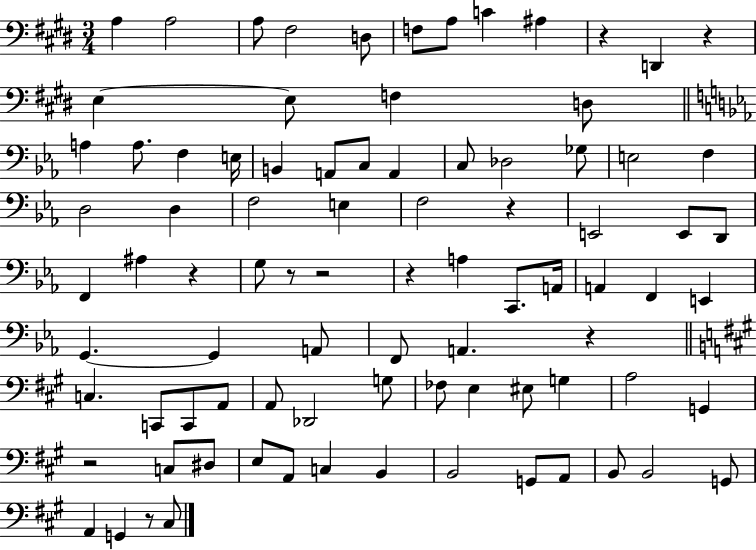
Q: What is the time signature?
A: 3/4